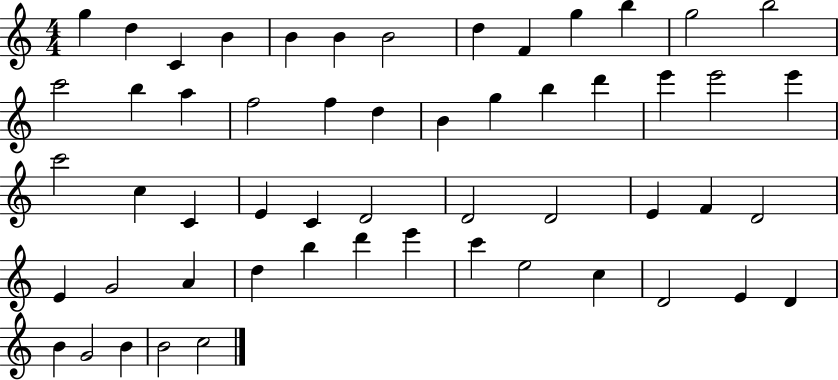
G5/q D5/q C4/q B4/q B4/q B4/q B4/h D5/q F4/q G5/q B5/q G5/h B5/h C6/h B5/q A5/q F5/h F5/q D5/q B4/q G5/q B5/q D6/q E6/q E6/h E6/q C6/h C5/q C4/q E4/q C4/q D4/h D4/h D4/h E4/q F4/q D4/h E4/q G4/h A4/q D5/q B5/q D6/q E6/q C6/q E5/h C5/q D4/h E4/q D4/q B4/q G4/h B4/q B4/h C5/h